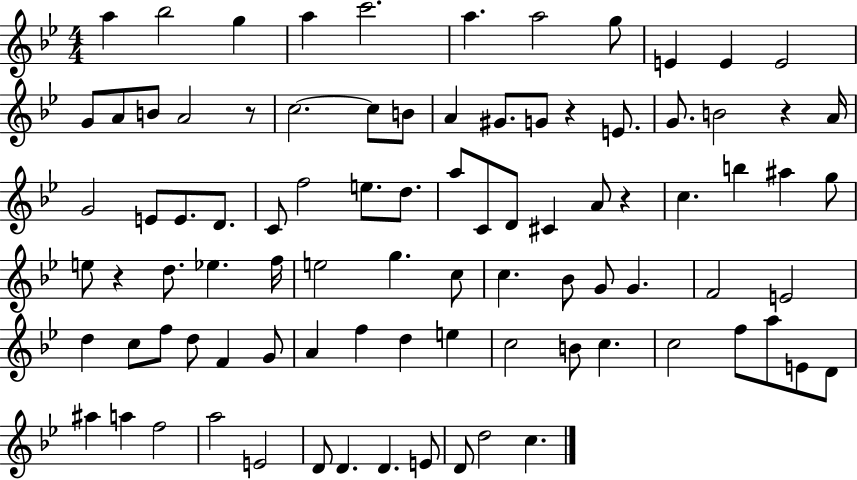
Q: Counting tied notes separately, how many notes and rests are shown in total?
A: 90